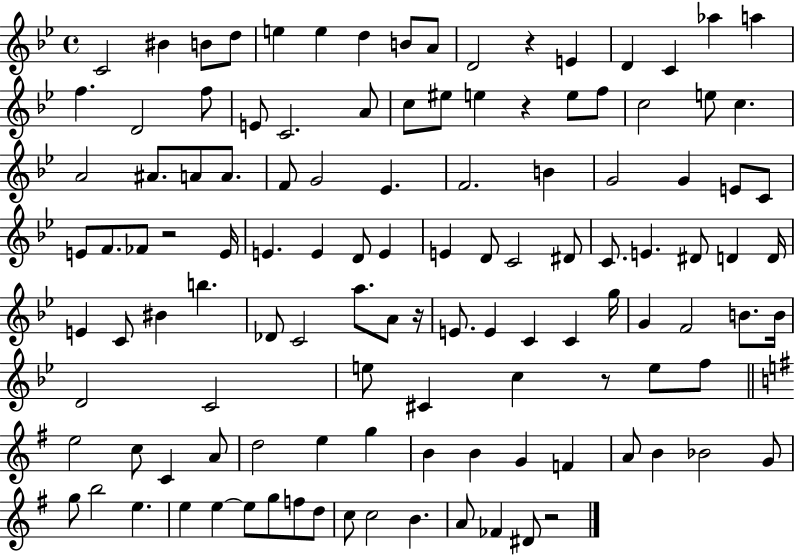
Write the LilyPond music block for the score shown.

{
  \clef treble
  \time 4/4
  \defaultTimeSignature
  \key bes \major
  c'2 bis'4 b'8 d''8 | e''4 e''4 d''4 b'8 a'8 | d'2 r4 e'4 | d'4 c'4 aes''4 a''4 | \break f''4. d'2 f''8 | e'8 c'2. a'8 | c''8 eis''8 e''4 r4 e''8 f''8 | c''2 e''8 c''4. | \break a'2 ais'8. a'8 a'8. | f'8 g'2 ees'4. | f'2. b'4 | g'2 g'4 e'8 c'8 | \break e'8 f'8. fes'8 r2 e'16 | e'4. e'4 d'8 e'4 | e'4 d'8 c'2 dis'8 | c'8. e'4. dis'8 d'4 d'16 | \break e'4 c'8 bis'4 b''4. | des'8 c'2 a''8. a'8 r16 | e'8. e'4 c'4 c'4 g''16 | g'4 f'2 b'8. b'16 | \break d'2 c'2 | e''8 cis'4 c''4 r8 e''8 f''8 | \bar "||" \break \key g \major e''2 c''8 c'4 a'8 | d''2 e''4 g''4 | b'4 b'4 g'4 f'4 | a'8 b'4 bes'2 g'8 | \break g''8 b''2 e''4. | e''4 e''4~ e''8 g''8 f''8 d''8 | c''8 c''2 b'4. | a'8 fes'4 dis'8 r2 | \break \bar "|."
}